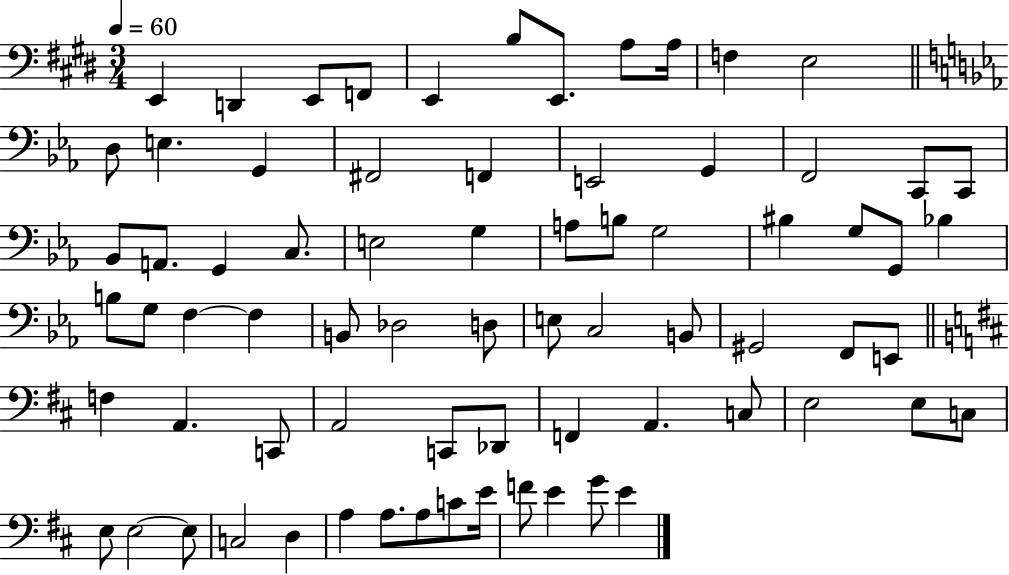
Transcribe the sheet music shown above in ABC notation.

X:1
T:
M:3/4
L:1/8
Q:1/4=60
K:E clef=bass
E,,2 =D,,2 E,, =F,, | E,,2 B, E,,3/2 A, A,/2 | =F,2 E,4 ||
K:Eb clef=bass
D, =E,3 G,,2 | ^F,,4 =F,,2 | =E,,4 G,,2 | F,,4 C,, C,, |
B,, =A,,3/2 G,,2 C,3/2 | =E,4 G,2 | =A, =B, G,4 | ^B,2 G, G,, _B,2 |
=B, G, F,2- F,2 | =B,, _D,4 =D, | =E, C,4 =B,, | ^G,,4 F,, =E,, ||
K:D clef=bass
=F,2 A,,3 =C,, | A,,4 =C,, _D,, | =F,,2 A,,3 =C, | E,4 E, =C, |
E, E,4- E, | =C,4 D,2 | A,2 A,3/2 A, =C E/2 | =F E2 G E2 |]